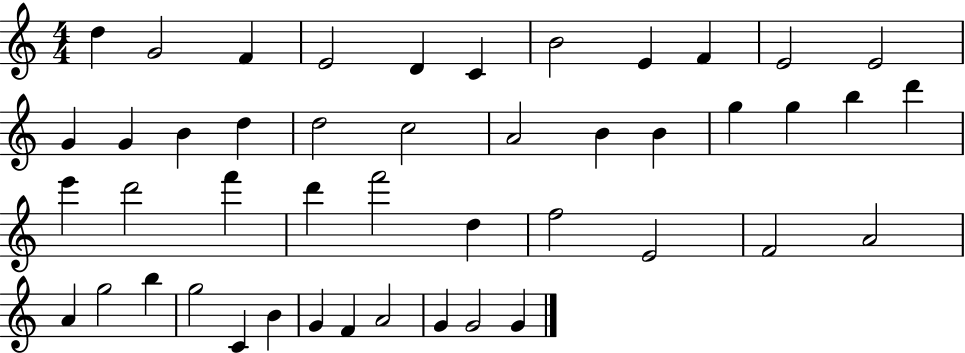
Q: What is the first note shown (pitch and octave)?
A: D5